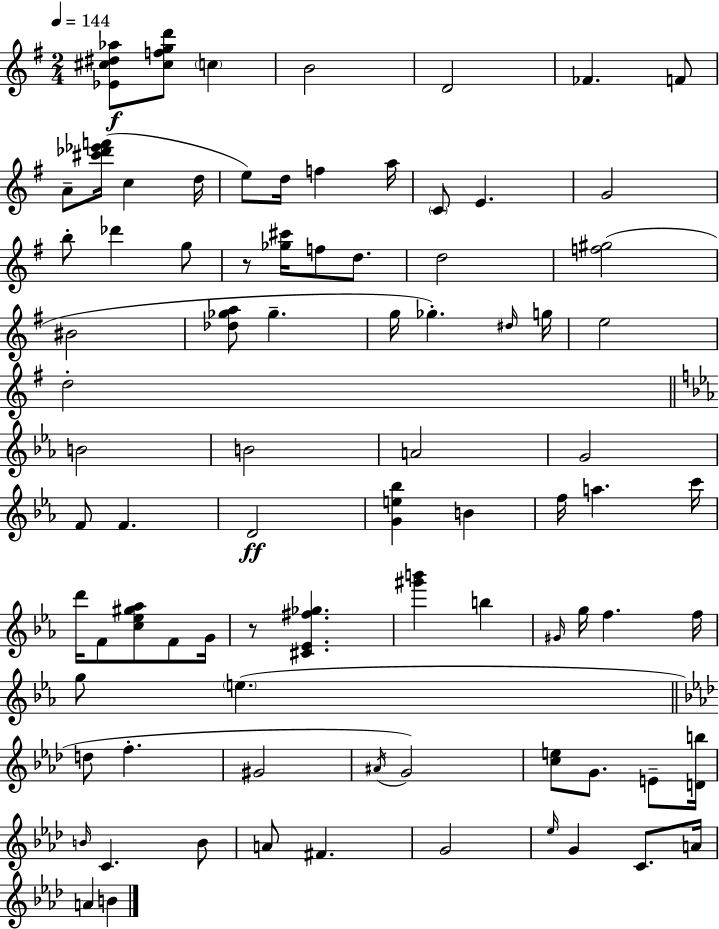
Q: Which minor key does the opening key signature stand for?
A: E minor